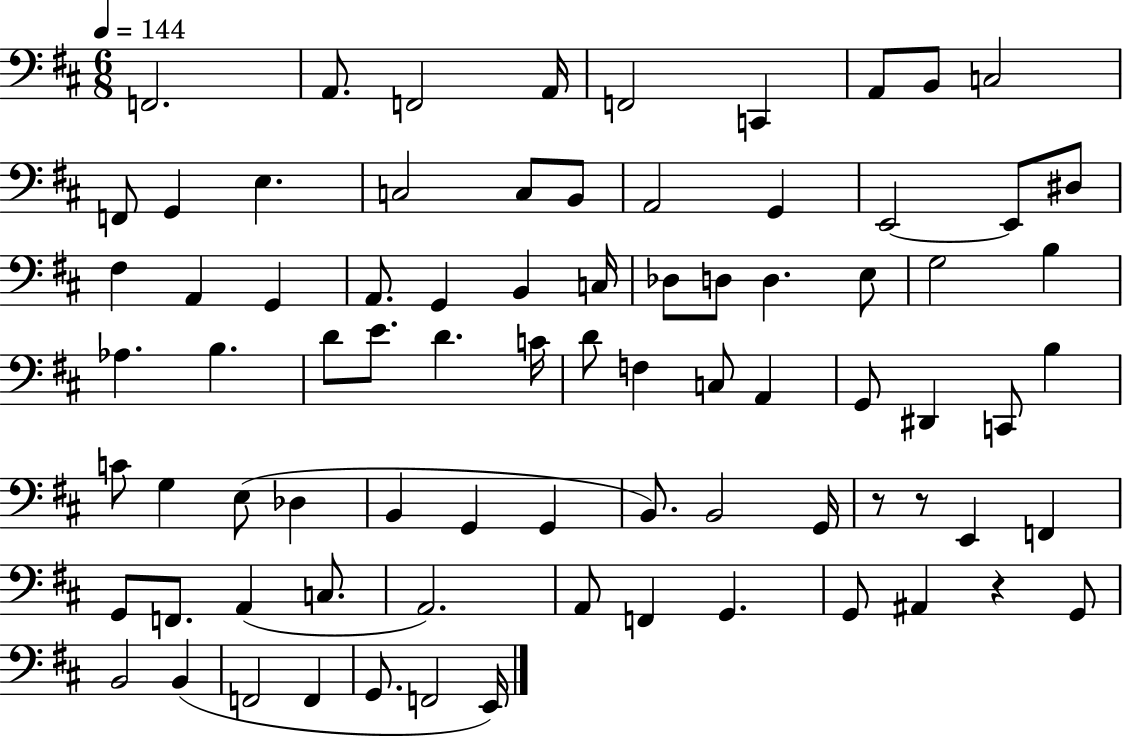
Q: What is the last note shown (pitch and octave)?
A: E2